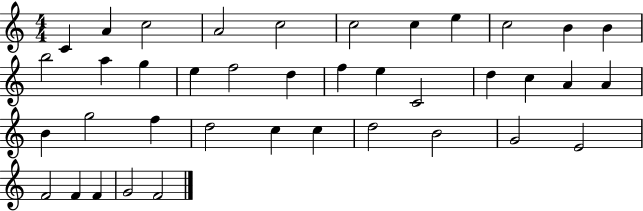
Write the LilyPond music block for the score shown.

{
  \clef treble
  \numericTimeSignature
  \time 4/4
  \key c \major
  c'4 a'4 c''2 | a'2 c''2 | c''2 c''4 e''4 | c''2 b'4 b'4 | \break b''2 a''4 g''4 | e''4 f''2 d''4 | f''4 e''4 c'2 | d''4 c''4 a'4 a'4 | \break b'4 g''2 f''4 | d''2 c''4 c''4 | d''2 b'2 | g'2 e'2 | \break f'2 f'4 f'4 | g'2 f'2 | \bar "|."
}